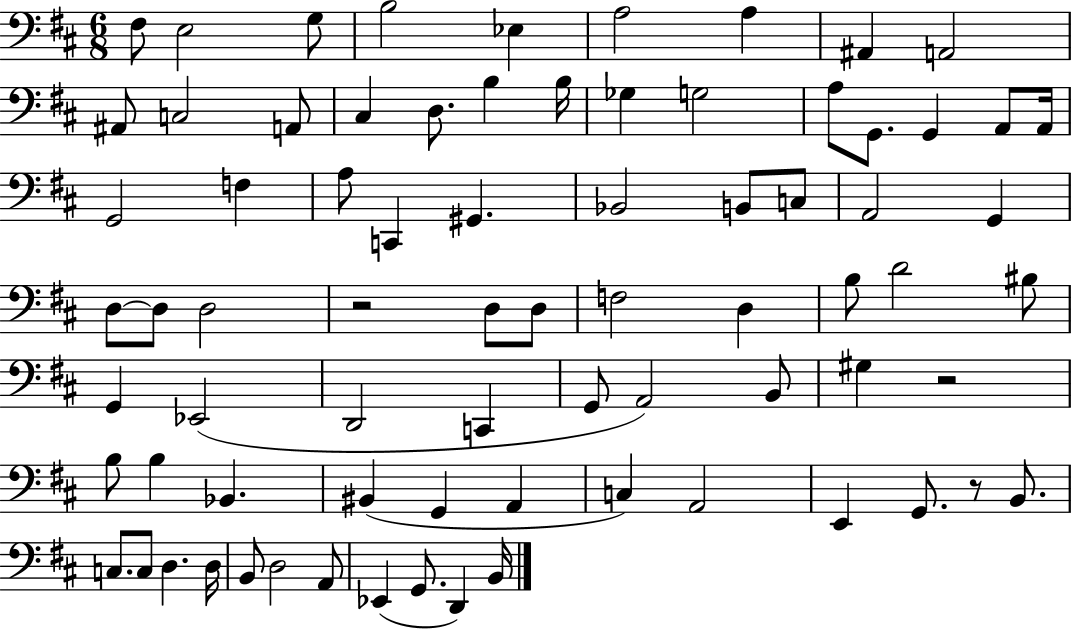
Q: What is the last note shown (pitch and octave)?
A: B2